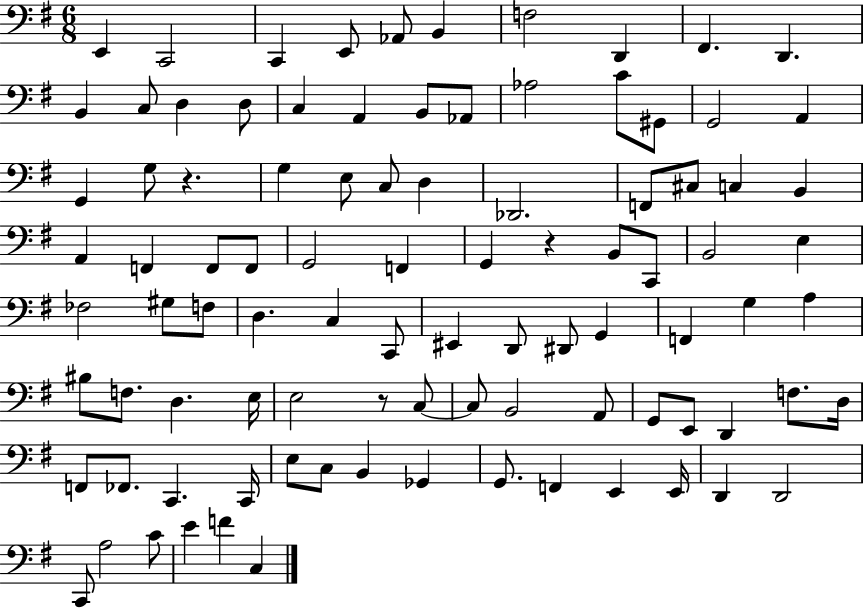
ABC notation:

X:1
T:
M:6/8
L:1/8
K:G clef=bass
E,,2 C,,4 | C,,2 E,, _A,, B,,2 | =F,4 D,,2 | F,,3 D,,3 |
B,,2 C, D,2 D, | C,2 A,,2 B,, _A,, | _A,4 C ^G,, | G,,4 A,,2 |
G,,2 G, z3 | G,2 E, C, D,2 | _D,,6 | =F,, ^C, =C,2 B,,2 |
A,,2 =F,,2 =F,, =F,, | G,,4 =F,,2 | G,,2 z2 B,, C,, | B,,4 E,2 |
_F,4 ^G, =F, | D,3 C,2 C,, | ^E,,2 D,, ^D,, G,,2 | =F,,2 G,2 A,2 |
^B, =F,3/2 D,3 E,/2 | E,4 z C,- | C, B,,4 A,, | G,, E,, D,,2 =F,3/2 D,/2 |
=F,, _F,,3/2 C,,3 C,,/2 | E, C, B,,2 _G,,2 | G,,3/2 =F,,2 E,,2 E,,/2 | D,,2 D,,4 |
C,, A,4 C | E2 =F2 C,2 |]